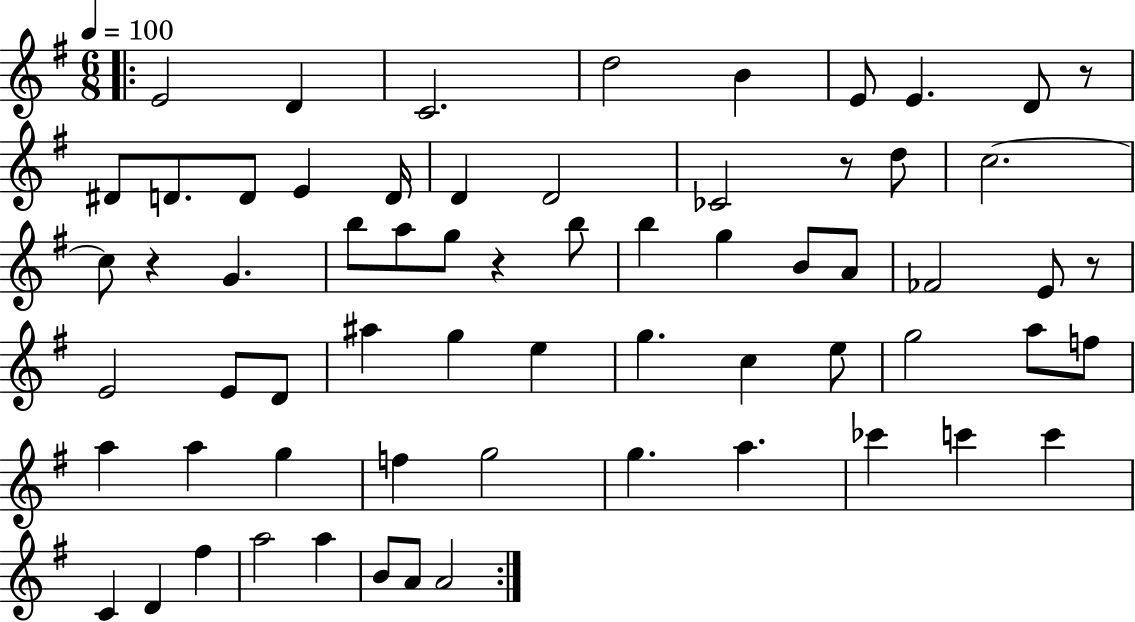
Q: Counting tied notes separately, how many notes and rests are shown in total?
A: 65